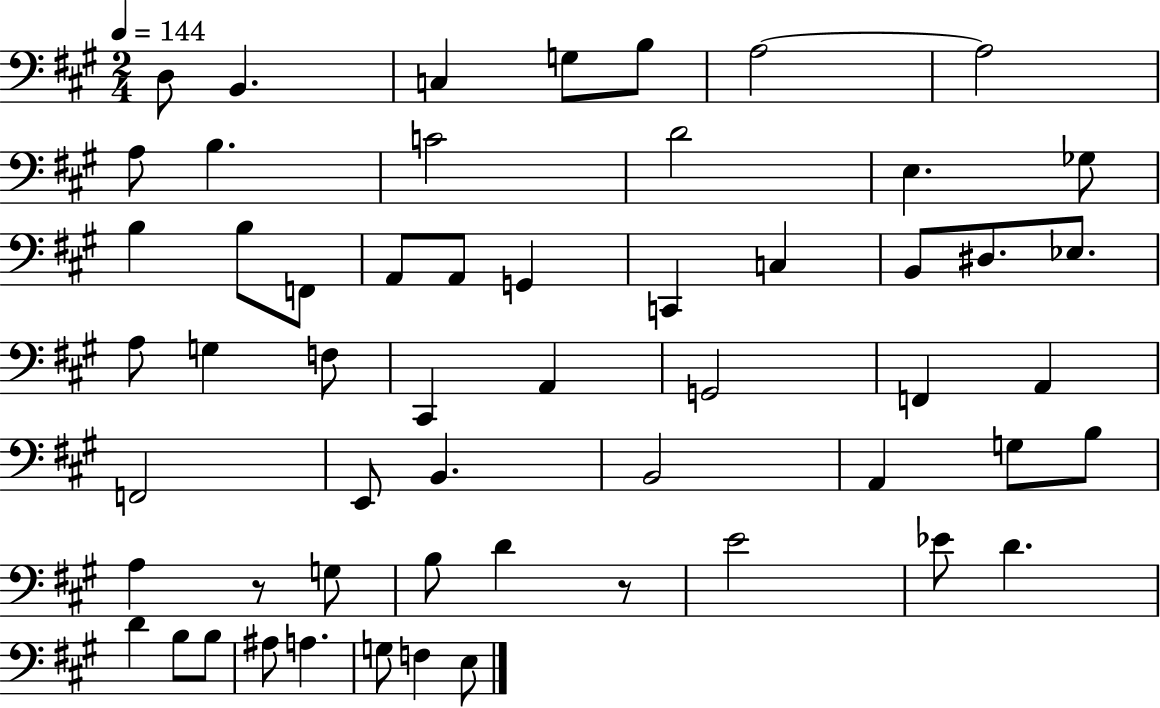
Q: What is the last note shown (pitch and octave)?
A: E3